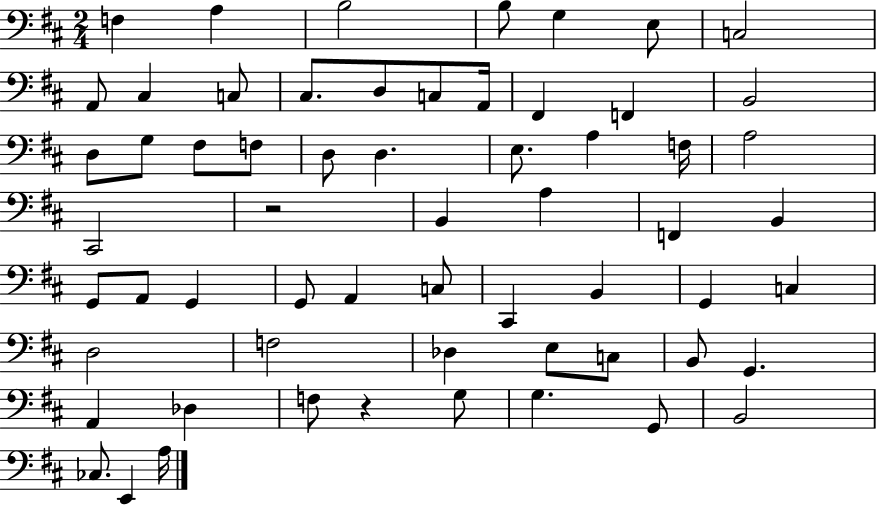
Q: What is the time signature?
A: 2/4